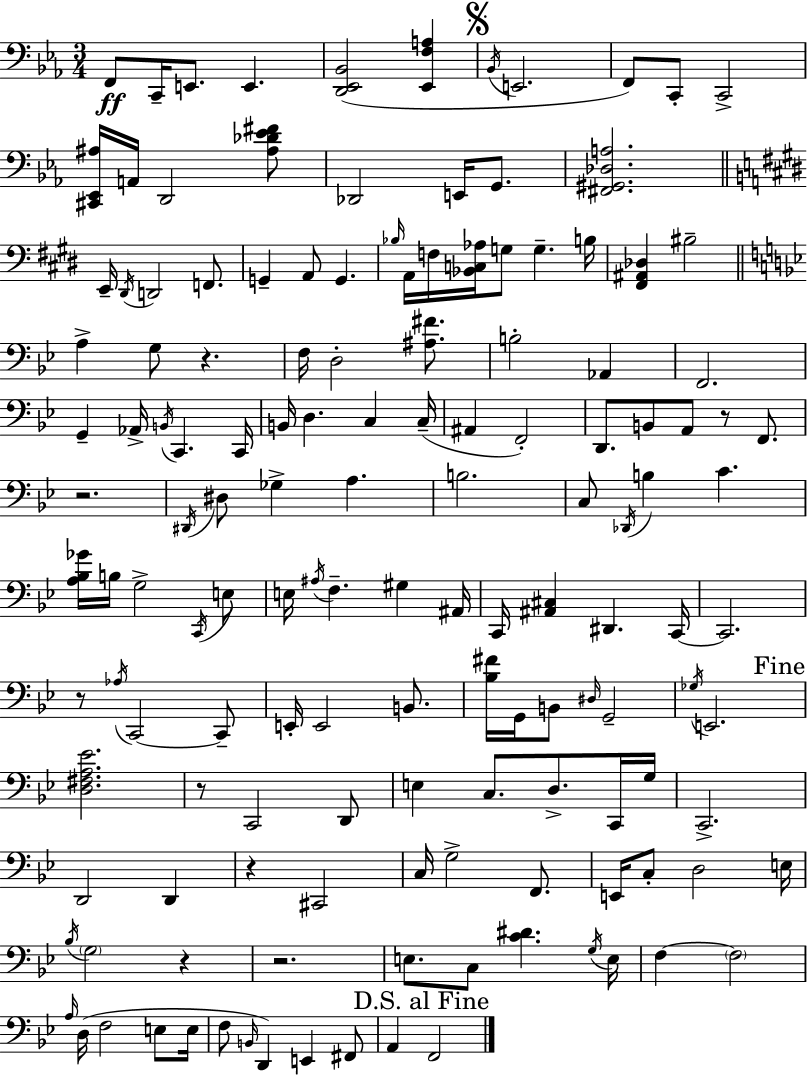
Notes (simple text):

F2/e C2/s E2/e. E2/q. [D2,Eb2,Bb2]/h [Eb2,F3,A3]/q {Bb2/s} E2/h. F2/e C2/e C2/h [C#2,Eb2,A#3]/s A2/s D2/h [A#3,Db4,Eb4,F#4]/e Db2/h E2/s G2/e. [F#2,G#2,Db3,A3]/h. E2/s {D#2/s} D2/h F2/e. G2/q A2/e G2/q. {Bb3/s} A2/s F3/s [Bb2,C3,Ab3]/s G3/e G3/q. B3/s [F#2,A#2,Db3]/q B#3/h A3/q G3/e R/q. F3/s D3/h [A#3,F#4]/e. B3/h Ab2/q F2/h. G2/q Ab2/s {B2/s} C2/q. C2/s B2/s D3/q. C3/q C3/s A#2/q F2/h D2/e. B2/e A2/e R/e F2/e. R/h. {D#2/s} D#3/e Gb3/q A3/q. B3/h. C3/e {Db2/s} B3/q C4/q. [A3,Bb3,Gb4]/s B3/s G3/h {C2/s} E3/e E3/s {A#3/s} F3/q. G#3/q A#2/s C2/s [A#2,C#3]/q D#2/q. C2/s C2/h. R/e {Ab3/s} C2/h C2/e E2/s E2/h B2/e. [Bb3,F#4]/s G2/s B2/e {D#3/s} G2/h {Gb3/s} E2/h. [D3,F#3,A3,Eb4]/h. R/e C2/h D2/e E3/q C3/e. D3/e. C2/s G3/s C2/h. D2/h D2/q R/q C#2/h C3/s G3/h F2/e. E2/s C3/e D3/h E3/s {Bb3/s} G3/h R/q R/h. E3/e. C3/e [C4,D#4]/q. {G3/s} E3/s F3/q F3/h {A3/s} D3/s F3/h E3/e E3/s F3/e {B2/s} D2/q E2/q F#2/e A2/q F2/h